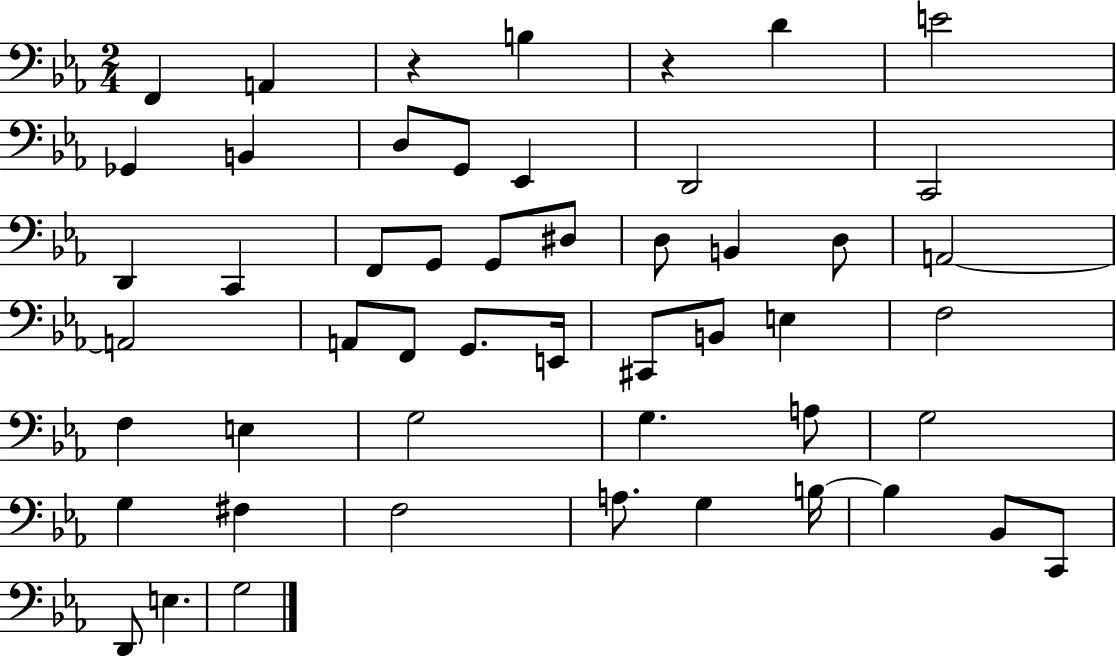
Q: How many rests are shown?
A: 2